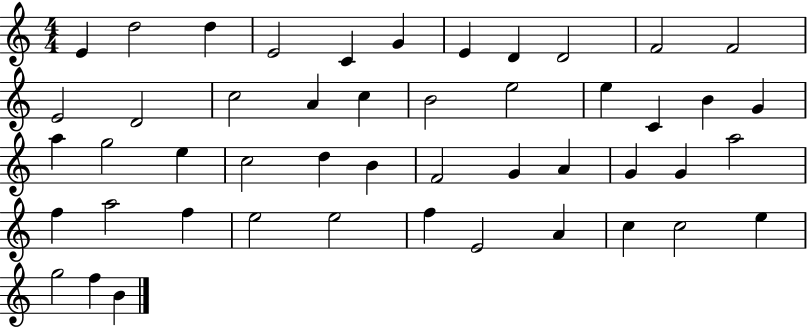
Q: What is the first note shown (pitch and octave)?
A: E4